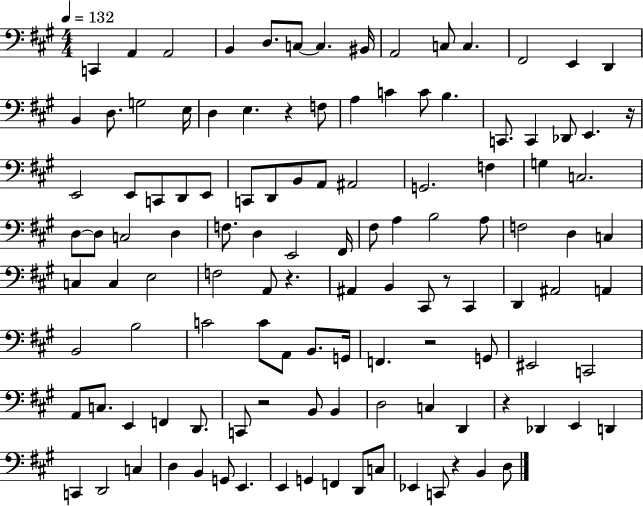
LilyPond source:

{
  \clef bass
  \numericTimeSignature
  \time 4/4
  \key a \major
  \tempo 4 = 132
  c,4 a,4 a,2 | b,4 d8. c8~ c4. bis,16 | a,2 c8 c4. | fis,2 e,4 d,4 | \break b,4 d8. g2 e16 | d4 e4. r4 f8 | a4 c'4 c'8 b4. | c,8. c,4 des,8 e,4. r16 | \break e,2 e,8 c,8 d,8 e,8 | c,8 d,8 b,8 a,8 ais,2 | g,2. f4 | g4 c2. | \break d8~ d8 c2 d4 | f8. d4 e,2 fis,16 | fis8 a4 b2 a8 | f2 d4 c4 | \break c4 c4 e2 | f2 a,8 r4. | ais,4 b,4 cis,8 r8 cis,4 | d,4 ais,2 a,4 | \break b,2 b2 | c'2 c'8 a,8 b,8. g,16 | f,4. r2 g,8 | eis,2 c,2 | \break a,8 c8. e,4 f,4 d,8. | c,8 r2 b,8 b,4 | d2 c4 d,4 | r4 des,4 e,4 d,4 | \break c,4 d,2 c4 | d4 b,4 g,8 e,4. | e,4 g,4 f,4 d,8 c8 | ees,4 c,8 r4 b,4 d8 | \break \bar "|."
}